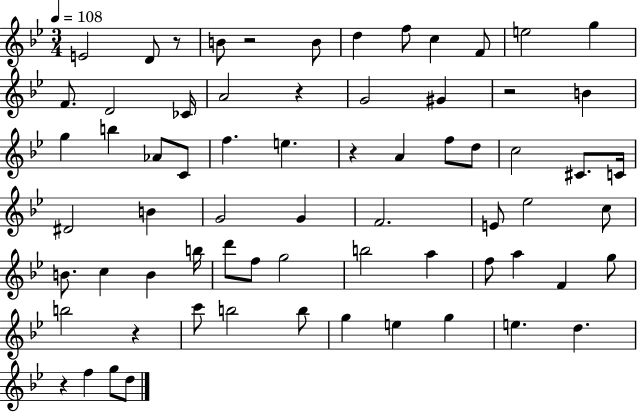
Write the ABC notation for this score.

X:1
T:
M:3/4
L:1/8
Q:1/4=108
K:Bb
=E4 D z | =B z4 =B | d2 f c2 F | =e4 g2 |
F3/2 D4 _C/2 | A4 z2 | G4 ^G2 | z4 =B2 |
g2 =b2 _A C | f3 =e3 | z2 A2 f d | c4 ^C3/2 =C/2 |
^D4 =B2 | G4 G2 | F6 | =E _e4 c |
=B3/2 c2 =B2 =b/2 | d' f g4 | =b4 a2 | f a2 F2 g |
=b4 z2 | c' =b4 =b | g2 =e2 g2 | =e3 d3 |
z2 f2 g d |]